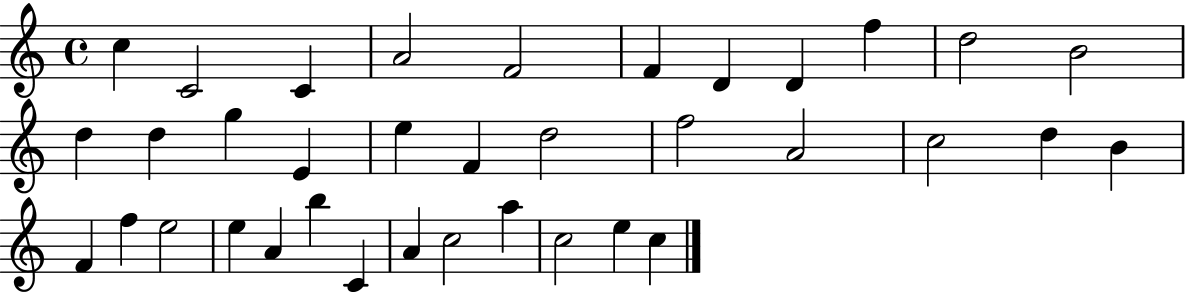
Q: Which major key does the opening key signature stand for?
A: C major